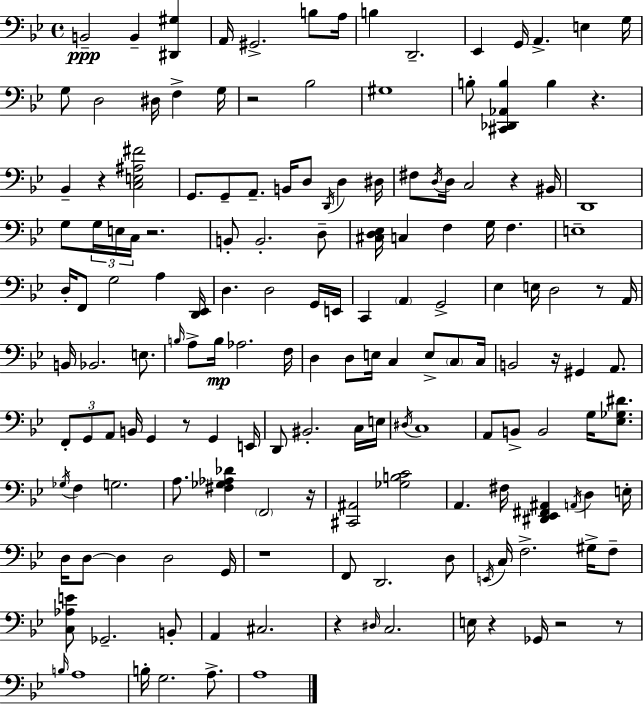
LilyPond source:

{
  \clef bass
  \time 4/4
  \defaultTimeSignature
  \key g \minor
  b,2--\ppp b,4-- <dis, gis>4 | a,16 gis,2.-> b8 a16 | b4 d,2.-- | ees,4 g,16 a,4.-> e4 g16 | \break g8 d2 dis16 f4-> g16 | r2 bes2 | gis1 | b8-. <cis, des, aes, b>4 b4 r4. | \break bes,4-- r4 <c e ais fis'>2 | g,8. g,8-- a,8.-- b,16 d8 \acciaccatura { d,16 } d4 dis16 | fis8 \acciaccatura { d16 } d16 c2 r4 bis,16 | d,1 | \break g8 \tuplet 3/2 { g16 e16 c16 } r2. | b,8-. b,2.-. d8-- | <cis d ees>16 c4 f4 g16 f4. | e1-- | \break d16-. f,8 g2 a4 <d, ees,>16 | d4. d2 g,16 e,16 | c,4 \parenthesize a,4 g,2-> | ees4 e16 d2 r8 a,16 | \break b,16 bes,2. e8. | \grace { b16 } a8-> b16\mp aes2. f16 | d4 d8 e16 c4 e8-> \parenthesize c8 c16 | b,2 r16 gis,4 a,8. | \break \tuplet 3/2 { f,8-. g,8 a,8 } b,16 g,4 r8 g,4 e,16 | d,8 bis,2.-. c16 e16 | \acciaccatura { dis16 } c1 | a,8 b,8-> b,2 g16 <ees ges dis'>8. | \break \acciaccatura { ges16 } f4 g2. | a8. <fis ges aes des'>4 \parenthesize f,2 r16 | <cis, ais,>2 <ges b c'>2 | a,4. fis16 <dis, ees, fis, ais,>4 \acciaccatura { a,16 } d4 e16-. | \break d16 d8~ d4 d2 g,16 | r1 | f,8 d,2. d8 | \acciaccatura { e,16 } c16 f2.-> gis16-> f8-- | \break <c aes e'>8 ges,2.-- b,8-. | a,4 cis2. | r4 \grace { dis16 } c2. | e16 r4 ges,16 r2 r8 | \break \grace { b16 } a1 | b16-. g2. a8.-> | a1 | \bar "|."
}